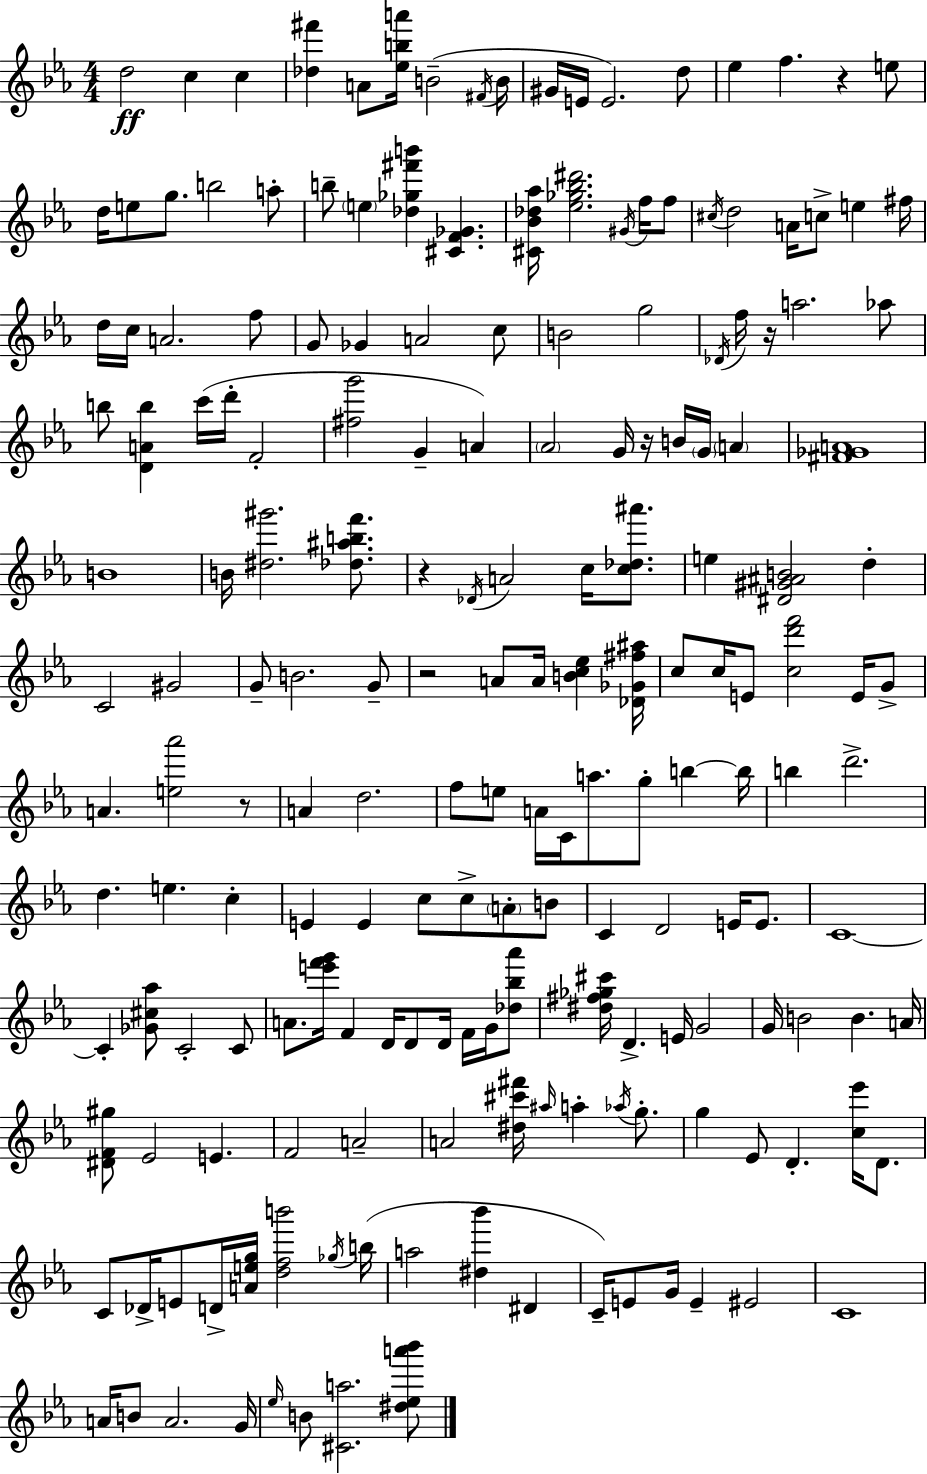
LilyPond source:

{
  \clef treble
  \numericTimeSignature
  \time 4/4
  \key c \minor
  d''2\ff c''4 c''4 | <des'' fis'''>4 a'8 <ees'' b'' a'''>16 b'2--( \acciaccatura { fis'16 } b'16 | gis'16 e'16 e'2.) d''8 | ees''4 f''4. r4 e''8 | \break d''16 e''8 g''8. b''2 a''8-. | b''8-- \parenthesize e''4 <des'' ges'' fis''' b'''>4 <cis' f' ges'>4. | <cis' bes' des'' aes''>16 <ees'' ges'' bes'' dis'''>2. \acciaccatura { gis'16 } f''16 f''8 | \acciaccatura { cis''16 } d''2 a'16 c''8-> e''4 fis''16 | \break d''16 c''16 a'2. f''8 | g'8 ges'4 a'2 c''8 | b'2 g''2 | \acciaccatura { des'16 } f''16 r16 a''2. aes''8 | \break b''8 <d' a' b''>4 c'''16( d'''16-. f'2-. | <fis'' g'''>2 g'4-- a'4) | \parenthesize aes'2 g'16 r16 b'16 \parenthesize g'16 \parenthesize a'4 | <fis' ges' a'>1 | \break b'1 | b'16 <dis'' gis'''>2. <des'' ais'' b'' f'''>8. | r4 \acciaccatura { des'16 } a'2 c''16 <c'' des'' ais'''>8. | e''4 <dis' gis' ais' b'>2 d''4-. | \break c'2 gis'2 | g'8-- b'2. g'8-- | r2 a'8 a'16 <b' c'' ees''>4 <des' ges' fis'' ais''>16 | c''8 c''16 e'8 <c'' d''' f'''>2 e'16 g'8-> | \break a'4. <e'' aes'''>2 r8 | a'4 d''2. | f''8 e''8 a'16 c'16 a''8. g''8-. b''4~ b''16 | b''4 d'''2.-> | \break d''4. e''4. c''4-. | e'4 e'4 c''8 c''8-> \parenthesize a'8-. b'8 | c'4 d'2 e'16 e'8. | c'1~ | \break c'4-. <ges' cis'' aes''>8 c'2-. c'8 | a'8. <e''' f''' g'''>16 f'4 d'16 d'8 d'16 f'16 g'16 <des'' bes'' aes'''>8 | <dis'' fis'' ges'' cis'''>16 d'4.-> e'16 g'2 | g'16 b'2 b'4. a'16 | \break <dis' f' gis''>8 ees'2 e'4. | f'2 a'2-- | a'2 <dis'' cis''' fis'''>16 \grace { ais''16 } a''4-. \acciaccatura { aes''16 } g''8.-. | g''4 ees'8 d'4.-. <c'' ees'''>16 d'8. | \break c'8 des'16-> e'8 d'16-> <a' e'' g''>16 <d'' f'' b'''>2 \acciaccatura { ges''16 } b''16( | a''2 <dis'' bes'''>4 dis'4 | c'16--) e'8 g'16 e'4-- eis'2 | c'1 | \break a'16 b'8 a'2. g'16 | \grace { ees''16 } b'8 <cis' a''>2. <dis'' ees'' a''' bes'''>8 | \bar "|."
}